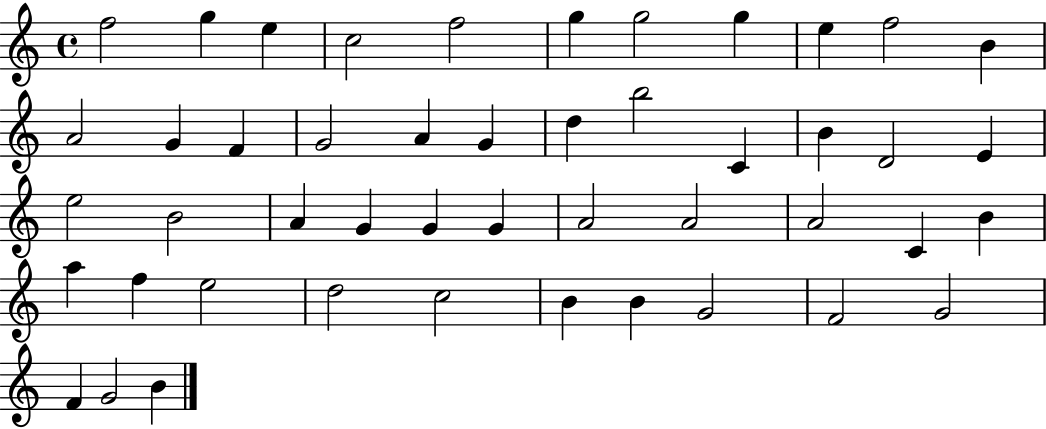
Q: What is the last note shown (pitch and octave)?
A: B4